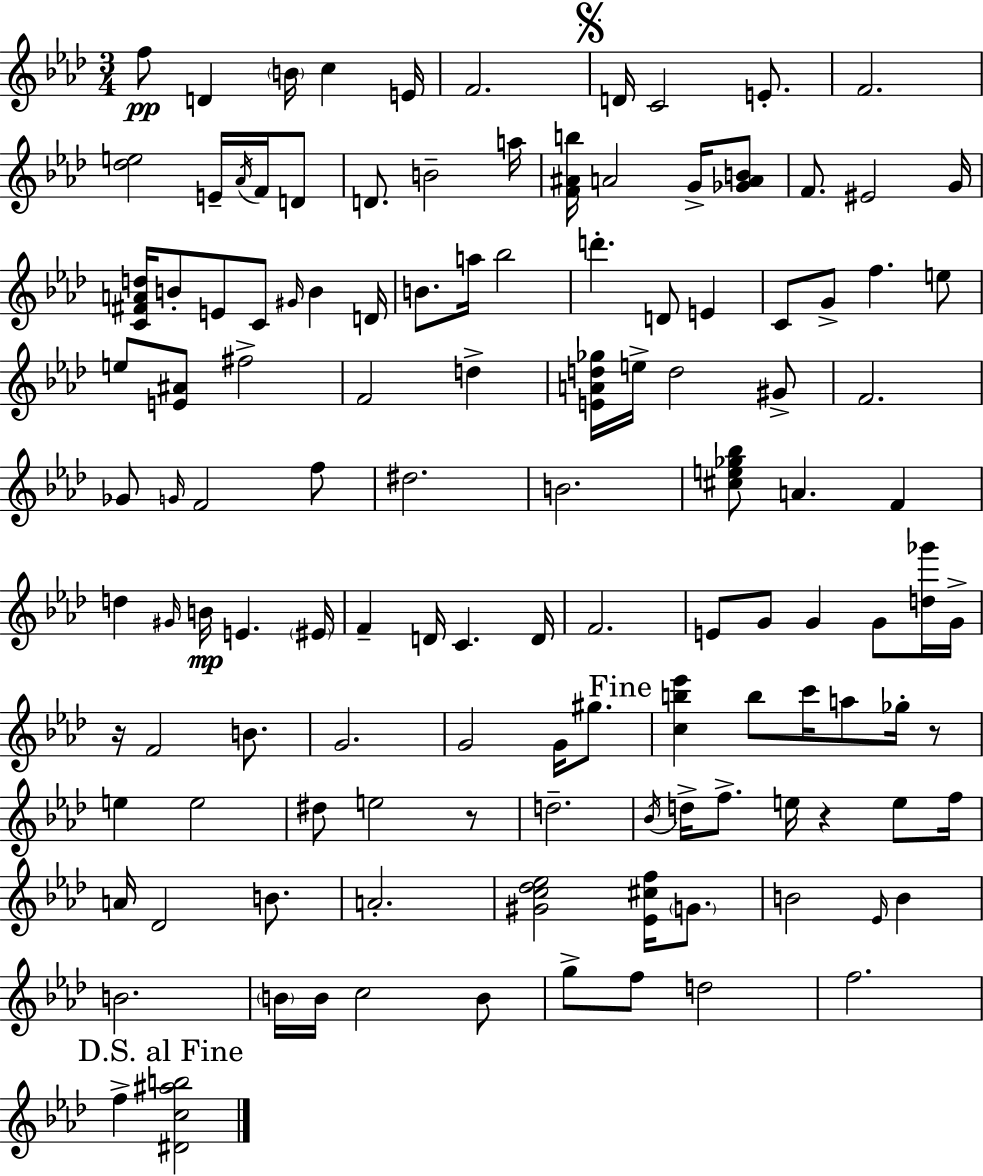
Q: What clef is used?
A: treble